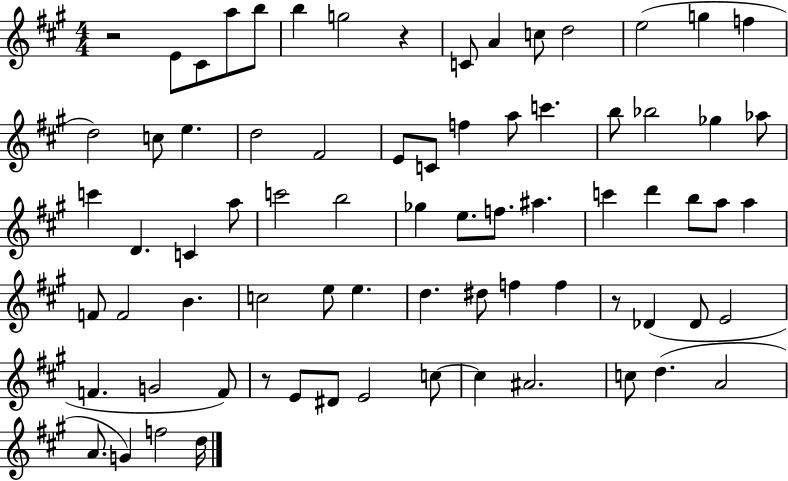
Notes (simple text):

R/h E4/e C#4/e A5/e B5/e B5/q G5/h R/q C4/e A4/q C5/e D5/h E5/h G5/q F5/q D5/h C5/e E5/q. D5/h F#4/h E4/e C4/e F5/q A5/e C6/q. B5/e Bb5/h Gb5/q Ab5/e C6/q D4/q. C4/q A5/e C6/h B5/h Gb5/q E5/e. F5/e. A#5/q. C6/q D6/q B5/e A5/e A5/q F4/e F4/h B4/q. C5/h E5/e E5/q. D5/q. D#5/e F5/q F5/q R/e Db4/q Db4/e E4/h F4/q. G4/h F4/e R/e E4/e D#4/e E4/h C5/e C5/q A#4/h. C5/e D5/q. A4/h A4/e. G4/q F5/h D5/s